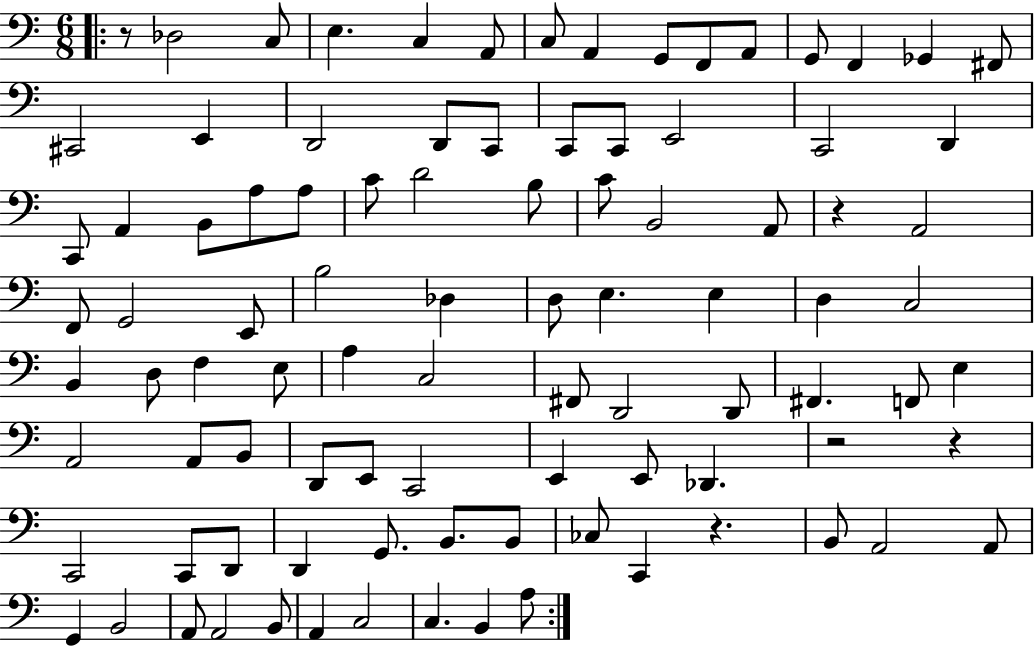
{
  \clef bass
  \numericTimeSignature
  \time 6/8
  \key c \major
  \repeat volta 2 { \bar ".|:" r8 des2 c8 | e4. c4 a,8 | c8 a,4 g,8 f,8 a,8 | g,8 f,4 ges,4 fis,8 | \break cis,2 e,4 | d,2 d,8 c,8 | c,8 c,8 e,2 | c,2 d,4 | \break c,8 a,4 b,8 a8 a8 | c'8 d'2 b8 | c'8 b,2 a,8 | r4 a,2 | \break f,8 g,2 e,8 | b2 des4 | d8 e4. e4 | d4 c2 | \break b,4 d8 f4 e8 | a4 c2 | fis,8 d,2 d,8 | fis,4. f,8 e4 | \break a,2 a,8 b,8 | d,8 e,8 c,2 | e,4 e,8 des,4. | r2 r4 | \break c,2 c,8 d,8 | d,4 g,8. b,8. b,8 | ces8 c,4 r4. | b,8 a,2 a,8 | \break g,4 b,2 | a,8 a,2 b,8 | a,4 c2 | c4. b,4 a8 | \break }
}